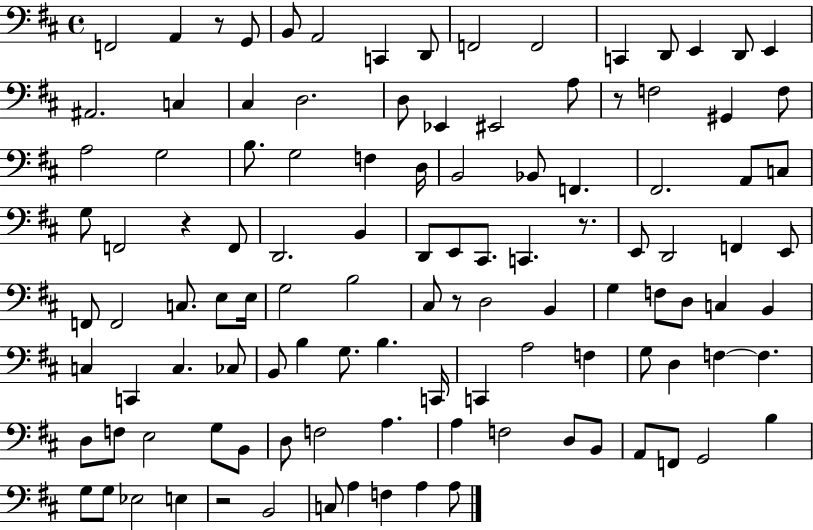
X:1
T:
M:C
L:1/8
K:D clef=bass
=F,,4 A,,2 z G,, | B,, A,,4 =C,,2 D,, | =F,,4 =F,,4 | =C,,2 D,, E,,2 D,, E,,2 |
^A,,6 =C,2 | C,2 D,6 | D, _E,,2 ^E,,4 A, | z =F,4 ^G,,2 =F, |
A,4 G,4 | B,3/2 G,4 =F,2 D,/2 | B,,4 _B,, =F,,3 | F,,6 A,, =C, |
G, =F,,4 z2 =F,, | D,,6 B,,2 | D,, E,, C,,3/2 =C,,3 z3/2 | E,, D,,4 =F,,2 E,, |
=F,, =F,,4 =C,3/2 E, E,/2 | G,4 B,4 | C, z D,4 B,,2 | G,2 =F, D, =C,2 B,,2 |
=C,2 =C,,2 =C,3 _C, | B,, B,2 G,3/2 B,3 =C,,/2 | =C,,2 A,4 =F,2 | G, D,2 =F,2- =F,3 |
D, =F, E,4 G, B,, | D, =F,4 A,3 | A,2 =F,4 D, B,, | A,, =F,, G,,4 B,2 |
G, G, _E,4 =E,2 | z4 B,,4 | =C, A,2 =F,2 A,2 A, |]